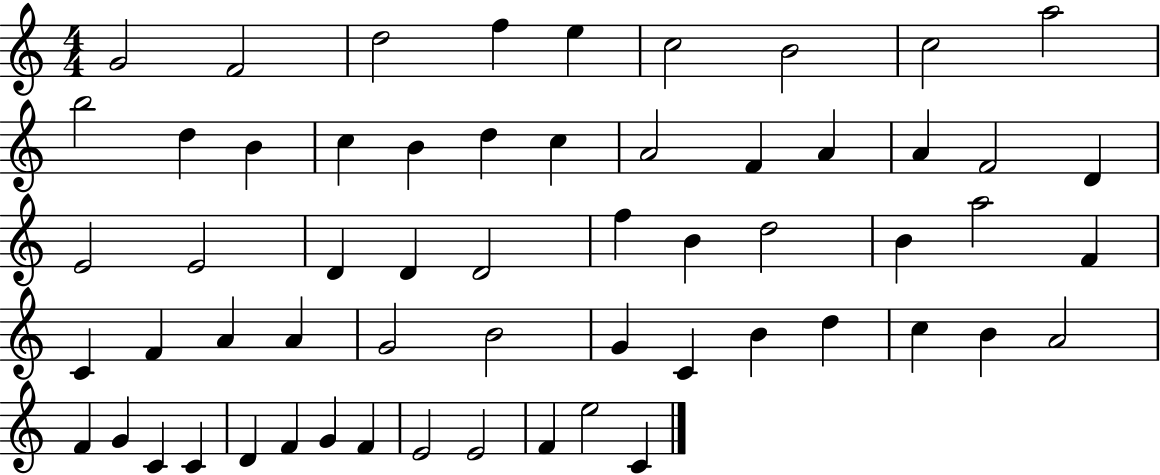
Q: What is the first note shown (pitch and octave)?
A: G4